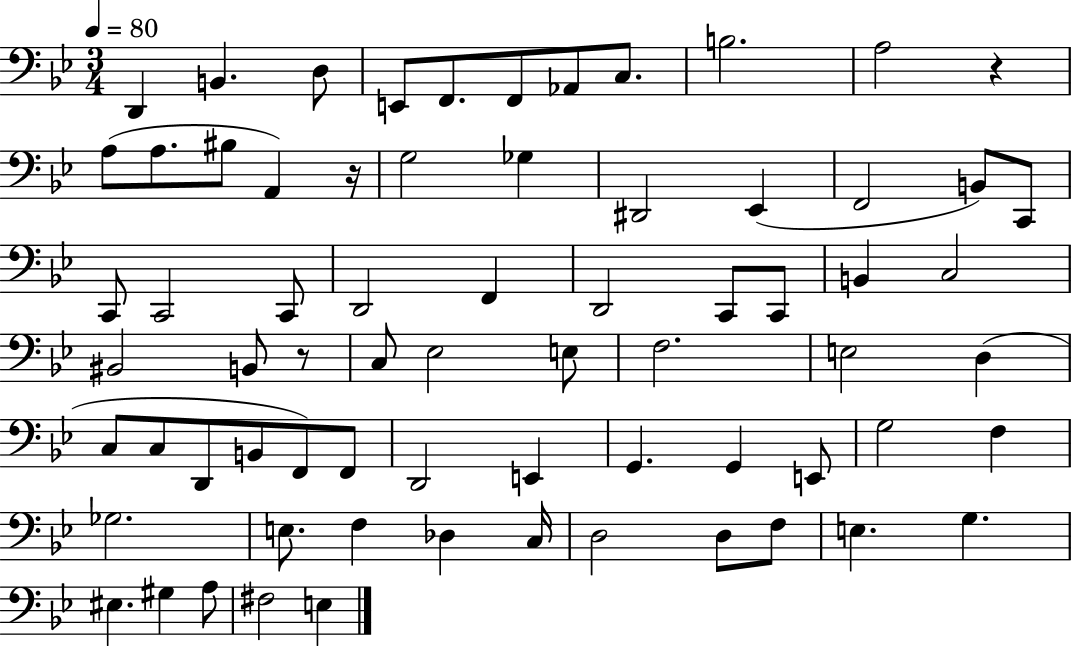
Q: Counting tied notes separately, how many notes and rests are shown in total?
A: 70